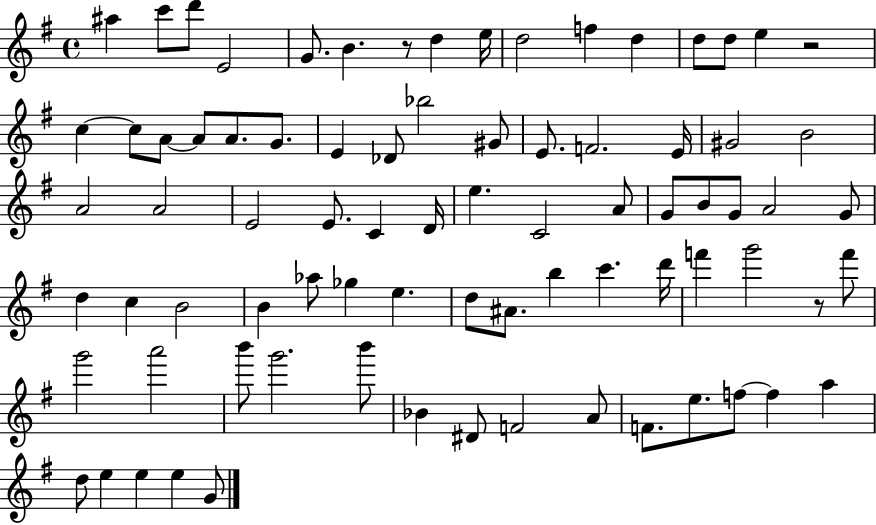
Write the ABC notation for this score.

X:1
T:
M:C
L:1/8
K:G
^a2 c' d' E4 | G3/2 B3 z d2 e/2 | d4 =f2 d2 | d d e2 z4 |
c2- c A- A A3/2 G3/2 | E2 _D _b4 ^G | E3/2 =F6 E/2 | ^G4 B4 |
A4 A4 | E4 E3/2 C2 D/2 | e3 C4 A | G B G A4 G |
d2 c2 B4 | B2 _a _g2 e3 | d ^A3/2 b2 c'3 d'/2 | =f'2 g'4 z =f' |
g'4 a'4 | b' g'6 b' | _B2 ^D =F4 A | =F3/2 e3/2 =f- =f2 a2 |
d e2 e2 e2 G |]